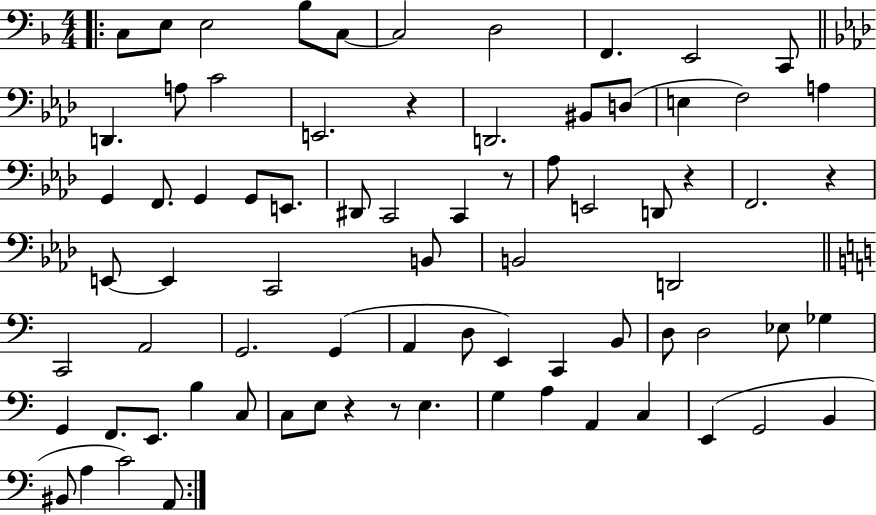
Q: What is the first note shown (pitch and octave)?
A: C3